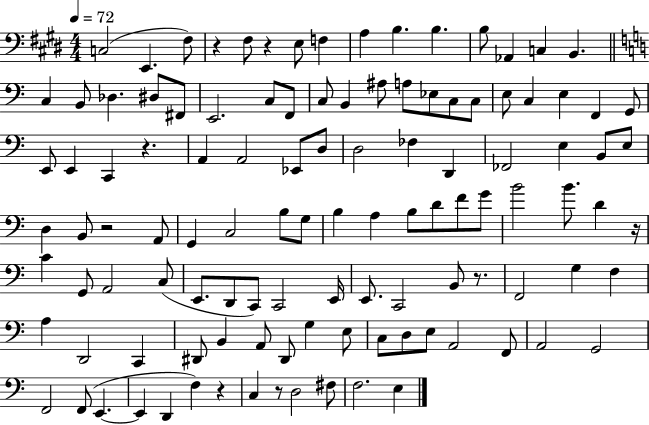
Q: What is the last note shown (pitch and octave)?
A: E3